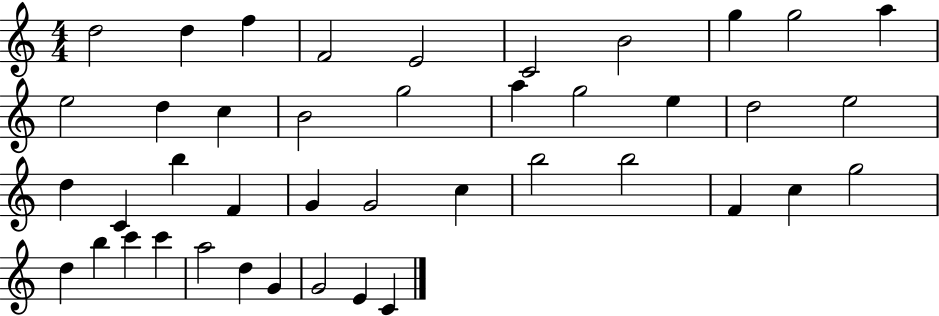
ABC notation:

X:1
T:
M:4/4
L:1/8
K:C
d4 d2 f2 | F4 E4 | C4 B4 | g2 g4 a2 |
e4 d2 c2 | B4 g4 | a2 g4 e2 | d4 e4 |
d2 C2 b2 F2 | G2 G4 c2 | b4 b4 | F2 c2 g4 |
d2 b2 c'2 c'2 | a4 d2 G2 | G4 E2 C2 |]